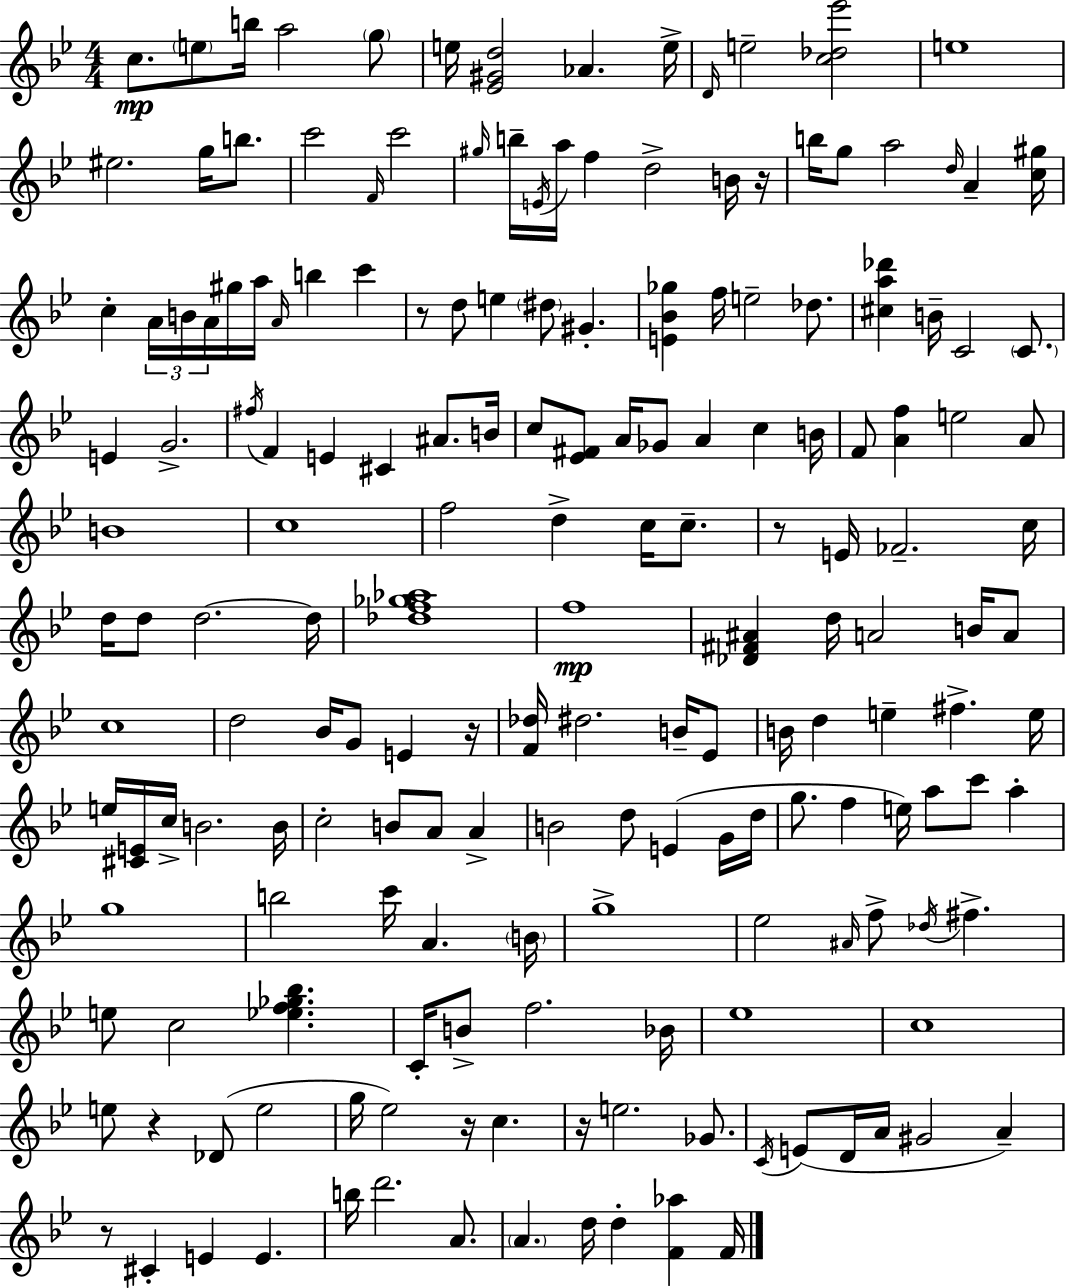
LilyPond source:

{
  \clef treble
  \numericTimeSignature
  \time 4/4
  \key bes \major
  c''8.\mp \parenthesize e''8 b''16 a''2 \parenthesize g''8 | e''16 <ees' gis' d''>2 aes'4. e''16-> | \grace { d'16 } e''2-- <c'' des'' ees'''>2 | e''1 | \break eis''2. g''16 b''8. | c'''2 \grace { f'16 } c'''2 | \grace { gis''16 } b''16-- \acciaccatura { e'16 } a''16 f''4 d''2-> b'16 r16 | b''16 g''8 a''2 \grace { d''16 } a'4-- <c'' gis''>16 | \break c''4-. \tuplet 3/2 { a'16 b'16 a'16 } gis''16 a''16 \grace { a'16 } b''4 c'''4 | r8 d''8 e''4 \parenthesize dis''8 gis'4.-. | <e' bes' ges''>4 f''16 e''2-- des''8. | <cis'' a'' des'''>4 b'16-- c'2 \parenthesize c'8. | \break e'4 g'2.-> | \acciaccatura { fis''16 } f'4 e'4 cis'4 ais'8. b'16 | c''8 <ees' fis'>8 a'16 ges'8 a'4 c''4 b'16 | f'8 <a' f''>4 e''2 a'8 | \break b'1 | c''1 | f''2 d''4-> c''16 c''8.-- | r8 e'16 fes'2.-- c''16 | \break d''16 d''8 d''2.~ d''16 | <des'' f'' ges'' aes''>1 | f''1\mp | <des' fis' ais'>4 d''16 a'2 b'16 a'8 | \break c''1 | d''2 bes'16 g'8 e'4 r16 | <f' des''>16 dis''2. b'16-- ees'8 | b'16 d''4 e''4-- fis''4.-> e''16 | \break e''16 <cis' e'>16 c''16-> b'2. b'16 | c''2-. b'8 a'8 a'4-> | b'2 d''8 e'4( g'16 d''16 | g''8. f''4 e''16) a''8 c'''8 a''4-. | \break g''1 | b''2 c'''16 a'4. \parenthesize b'16 | g''1-> | ees''2 \grace { ais'16 } f''8-> \acciaccatura { des''16 } fis''4.-> | \break e''8 c''2 <ees'' f'' ges'' bes''>4. | c'16-. b'8-> f''2. bes'16 | ees''1 | c''1 | \break e''8 r4 des'8( e''2 | g''16 ees''2) r16 c''4. | r16 e''2. ges'8. | \acciaccatura { c'16 } e'8( d'16 a'16 gis'2 a'4--) | \break r8 cis'4-. e'4 e'4. | b''16 d'''2. a'8. | \parenthesize a'4. d''16 d''4-. <f' aes''>4 f'16 | \bar "|."
}